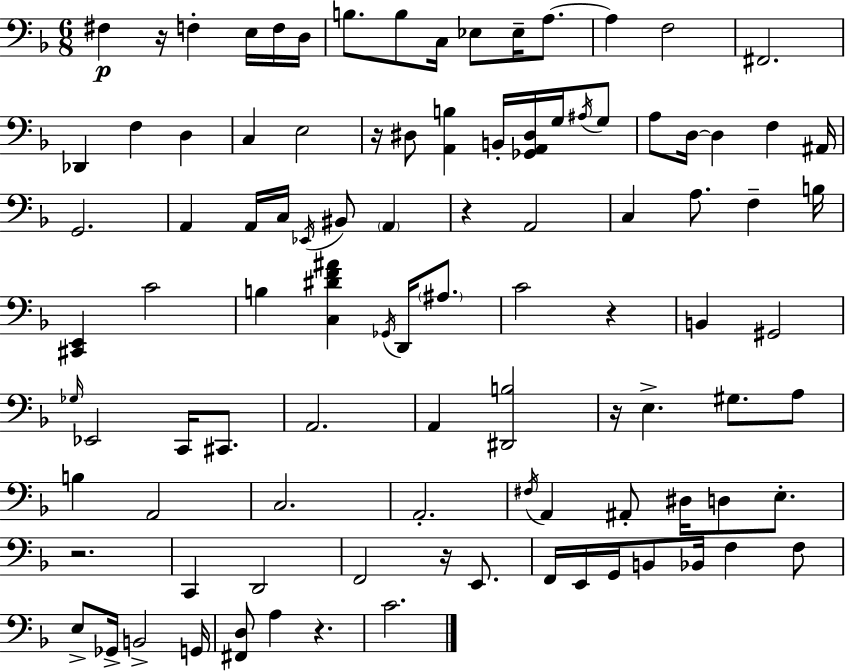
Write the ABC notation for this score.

X:1
T:
M:6/8
L:1/8
K:F clef=bass
!p!^F,2 z/2 .=F,2 E,/2 =F,/2 D,/2 | =B,3/2 =B, C,/2 _E, !tenuto!_E,/2 A,3/2- | A,2 F,4 | ^F,,6 |
_D,,2 F,2 =D,2 | C,2 E,4 | z/2 ^D, [A,,=B,]2 .=B,,/2 [_G,,A,,^D,]/2 =G,/2 {/^A,/2} =G, | A, D,/2- D,2 F,2 ^A,,/2 |
G,,6 | A,,2 A,,/2 C,/2 {/_E,,/2} ^B,, A,,2 | z2 A,,4 | C,2 A,3/2 !tenuto!F,2 =B,/2 |
[^C,,E,,]2 =C4 | =B,2 [C,^DF^A]2 {/_G,,/2} =D,,/2 ^A,3/2 | C4 z2 | =B,,2 ^G,,4 |
{_G,/2} _E,,4 C,,/2 ^C,,3/2 | A,,6 | A,,2 [^D,,=B,]4 | z/2 !accent!E,3 ^G,3/2 A, |
=B,2 A,,4 | C,6 | .A,,6 | {/^F,/2} A,,2 .^A,, ^D,/2 =D, .E,3/2 |
z6 | C,,2 D,,4 | F,,4 z/2 E,,3/2 | F,,/2 E,,/2 G,,/2 =B,, _B,,/2 F,2 F, |
!accent!E, !accent!_G,,/2 !accent!=B,,4 =G,,/2 | [^F,,D,] A,2 z3 | C6 |]